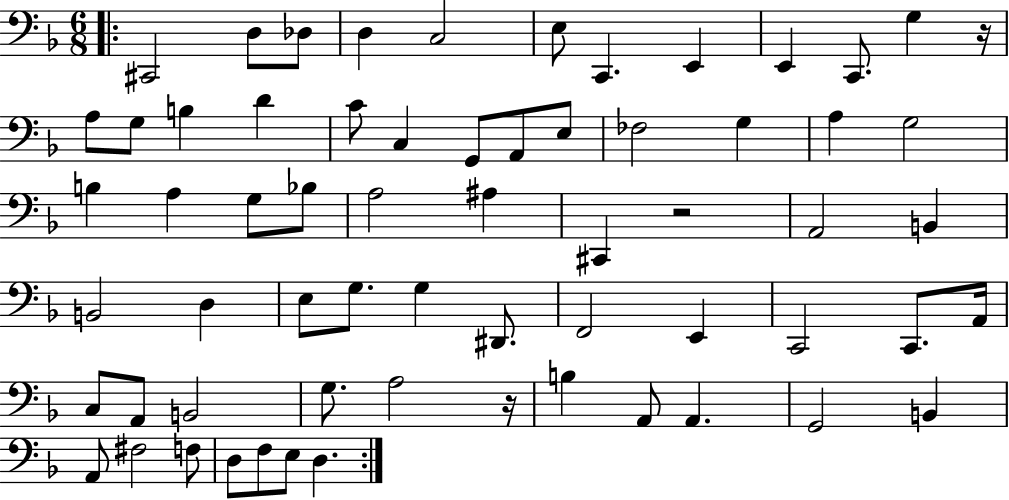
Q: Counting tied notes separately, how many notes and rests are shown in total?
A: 64